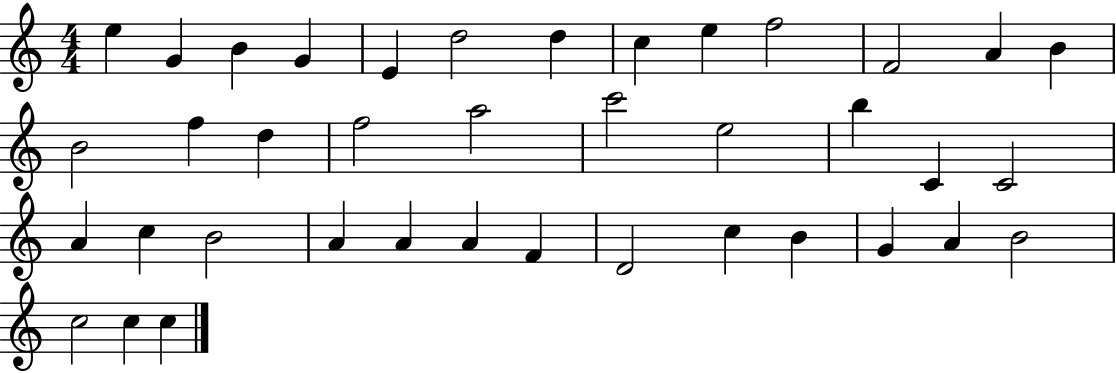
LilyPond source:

{
  \clef treble
  \numericTimeSignature
  \time 4/4
  \key c \major
  e''4 g'4 b'4 g'4 | e'4 d''2 d''4 | c''4 e''4 f''2 | f'2 a'4 b'4 | \break b'2 f''4 d''4 | f''2 a''2 | c'''2 e''2 | b''4 c'4 c'2 | \break a'4 c''4 b'2 | a'4 a'4 a'4 f'4 | d'2 c''4 b'4 | g'4 a'4 b'2 | \break c''2 c''4 c''4 | \bar "|."
}